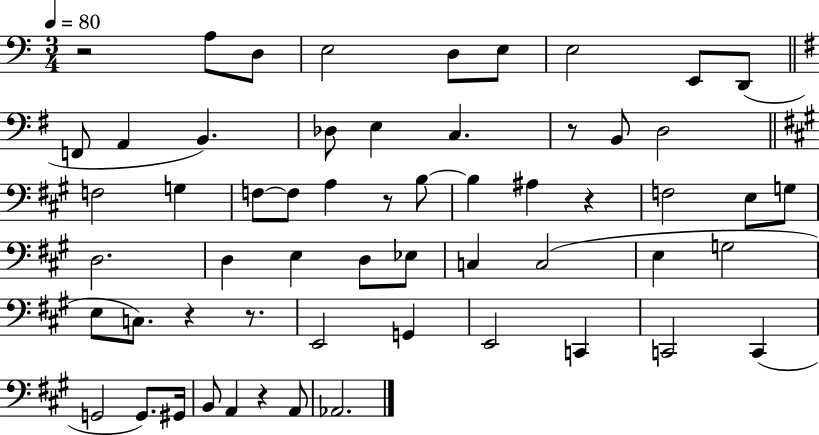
{
  \clef bass
  \numericTimeSignature
  \time 3/4
  \key c \major
  \tempo 4 = 80
  r2 a8 d8 | e2 d8 e8 | e2 e,8 d,8( | \bar "||" \break \key e \minor f,8 a,4 b,4.) | des8 e4 c4. | r8 b,8 d2 | \bar "||" \break \key a \major f2 g4 | f8~ f8 a4 r8 b8~ | b4 ais4 r4 | f2 e8 g8 | \break d2. | d4 e4 d8 ees8 | c4 c2( | e4 g2 | \break e8 c8.) r4 r8. | e,2 g,4 | e,2 c,4 | c,2 c,4( | \break g,2 g,8.) gis,16 | b,8 a,4 r4 a,8 | aes,2. | \bar "|."
}